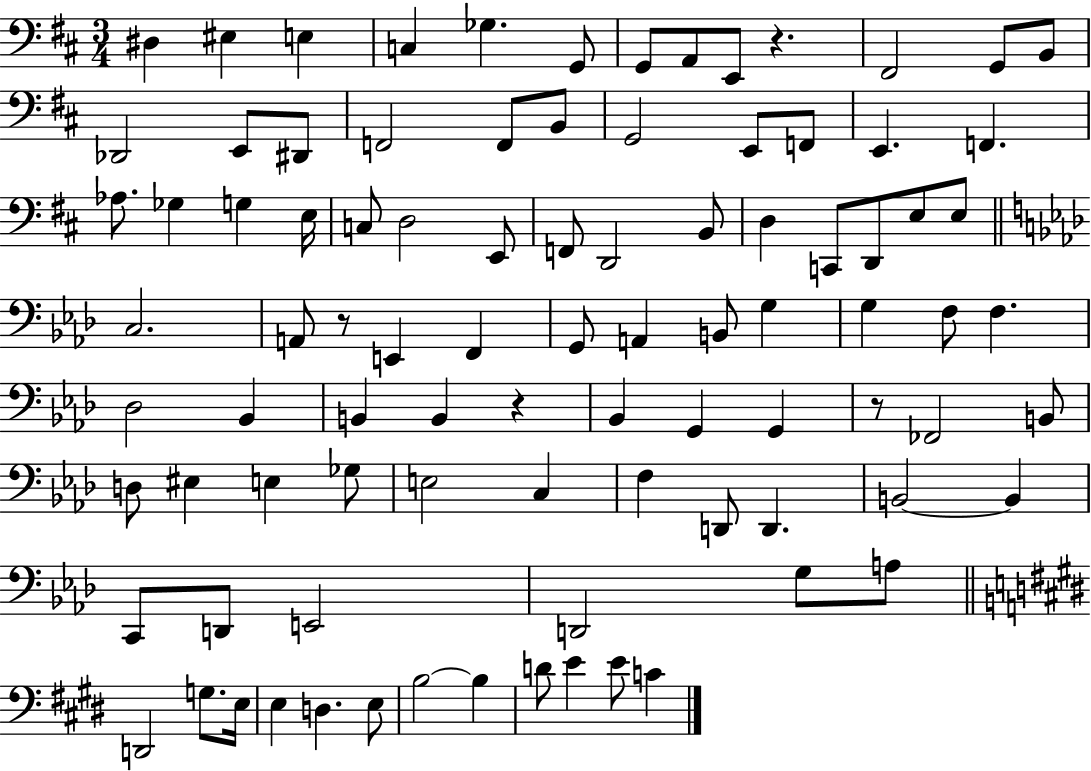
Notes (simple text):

D#3/q E#3/q E3/q C3/q Gb3/q. G2/e G2/e A2/e E2/e R/q. F#2/h G2/e B2/e Db2/h E2/e D#2/e F2/h F2/e B2/e G2/h E2/e F2/e E2/q. F2/q. Ab3/e. Gb3/q G3/q E3/s C3/e D3/h E2/e F2/e D2/h B2/e D3/q C2/e D2/e E3/e E3/e C3/h. A2/e R/e E2/q F2/q G2/e A2/q B2/e G3/q G3/q F3/e F3/q. Db3/h Bb2/q B2/q B2/q R/q Bb2/q G2/q G2/q R/e Fb2/h B2/e D3/e E#3/q E3/q Gb3/e E3/h C3/q F3/q D2/e D2/q. B2/h B2/q C2/e D2/e E2/h D2/h G3/e A3/e D2/h G3/e. E3/s E3/q D3/q. E3/e B3/h B3/q D4/e E4/q E4/e C4/q